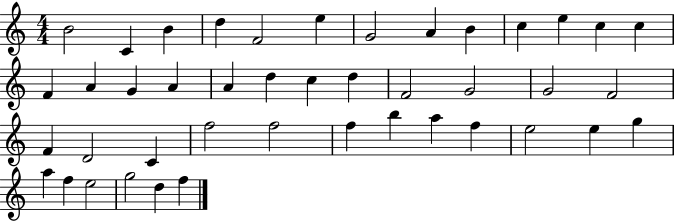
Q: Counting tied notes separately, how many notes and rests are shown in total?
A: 43